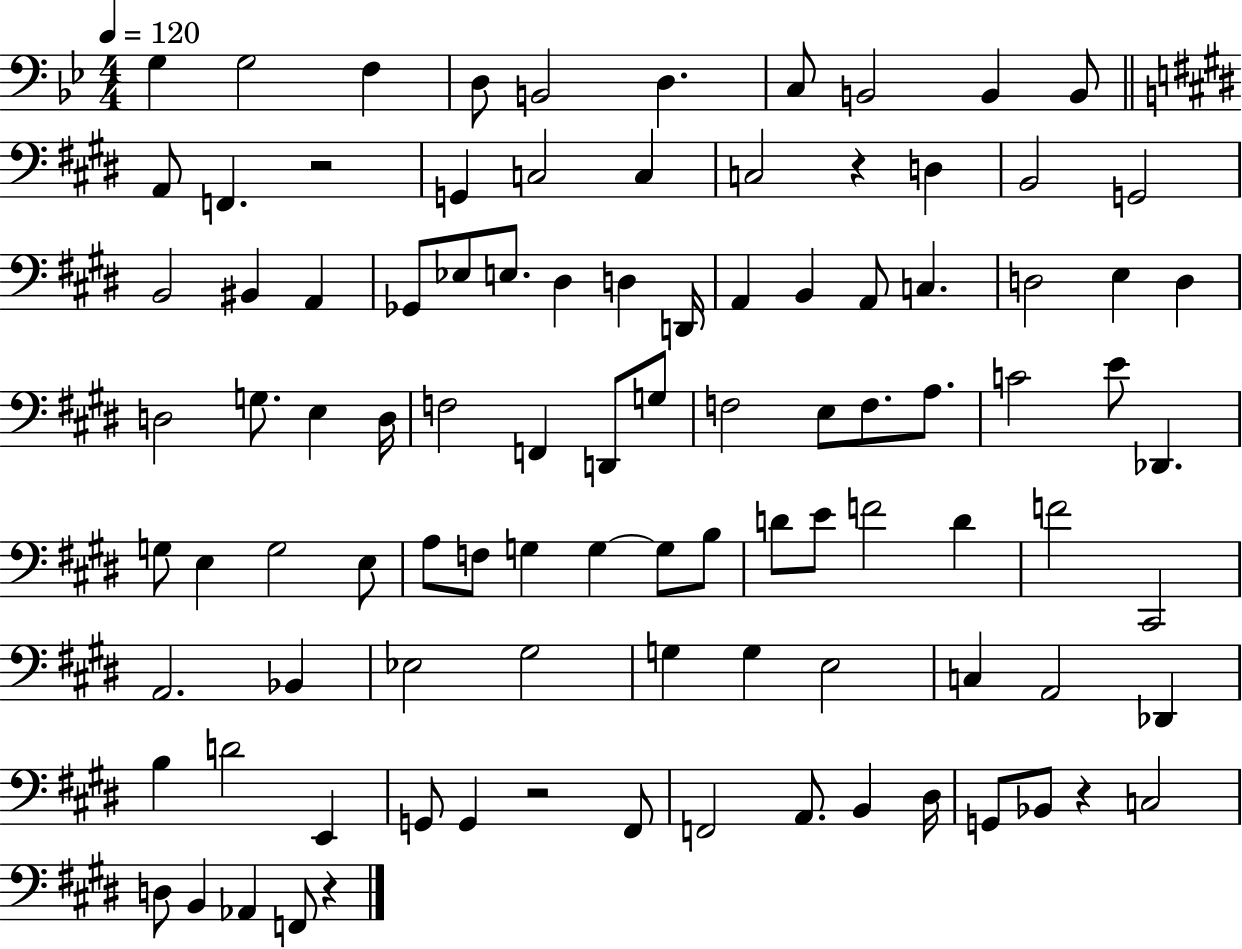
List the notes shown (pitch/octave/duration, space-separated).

G3/q G3/h F3/q D3/e B2/h D3/q. C3/e B2/h B2/q B2/e A2/e F2/q. R/h G2/q C3/h C3/q C3/h R/q D3/q B2/h G2/h B2/h B#2/q A2/q Gb2/e Eb3/e E3/e. D#3/q D3/q D2/s A2/q B2/q A2/e C3/q. D3/h E3/q D3/q D3/h G3/e. E3/q D3/s F3/h F2/q D2/e G3/e F3/h E3/e F3/e. A3/e. C4/h E4/e Db2/q. G3/e E3/q G3/h E3/e A3/e F3/e G3/q G3/q G3/e B3/e D4/e E4/e F4/h D4/q F4/h C#2/h A2/h. Bb2/q Eb3/h G#3/h G3/q G3/q E3/h C3/q A2/h Db2/q B3/q D4/h E2/q G2/e G2/q R/h F#2/e F2/h A2/e. B2/q D#3/s G2/e Bb2/e R/q C3/h D3/e B2/q Ab2/q F2/e R/q